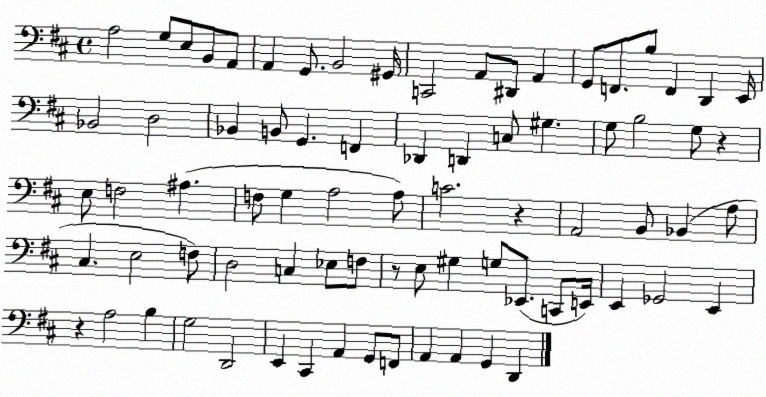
X:1
T:
M:C
L:1/8
K:D clef=bass
A,4 G, E, B,, A,, | A,,2 G,,3/2 B,,4 ^G,,/2 | =C,,4 A,, ^D,, A,,2 | G,, =F,,3/2 B, =F,,2 D,,2 E,,/2 |
_B,,4 D,4 | _B,,2 =B,, G,,3 =F,,2 | _D,,2 =D,,2 =C, ^G,3 | G, B,4 G, z2 |
E, =F,4 (^A,3 | =F, G,2 A,4 A,) | =C6 z2 | A,,4 B,, (_B,,2 A, |
C,3 E,4 =F,) | D,4 =C,2 _E, =F, | z E, ^G,2 =G, (_E,,3/2 =C,, =E,,/2) | E,,2 _G,,4 E,,2 |
z2 A,4 B,2 | G,4 D,,4 | E,,2 C,,2 A,,2 G,, =F,, | A,,2 A,,2 G,,2 D,,2 |]